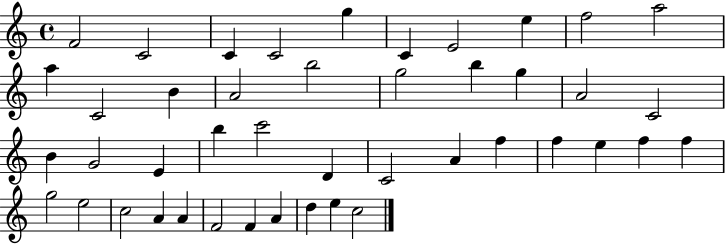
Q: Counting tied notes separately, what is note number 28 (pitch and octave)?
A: A4